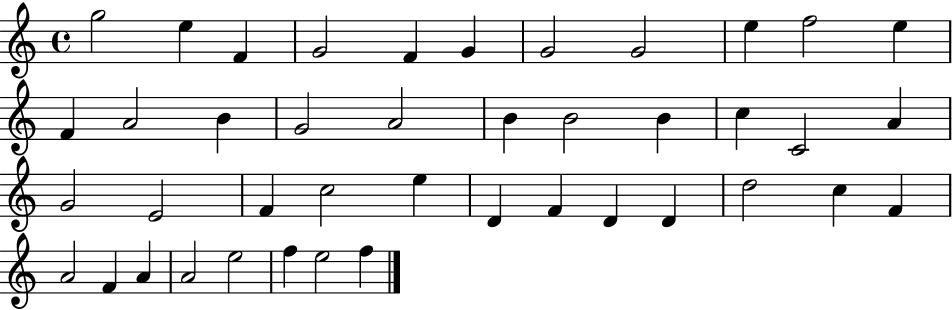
{
  \clef treble
  \time 4/4
  \defaultTimeSignature
  \key c \major
  g''2 e''4 f'4 | g'2 f'4 g'4 | g'2 g'2 | e''4 f''2 e''4 | \break f'4 a'2 b'4 | g'2 a'2 | b'4 b'2 b'4 | c''4 c'2 a'4 | \break g'2 e'2 | f'4 c''2 e''4 | d'4 f'4 d'4 d'4 | d''2 c''4 f'4 | \break a'2 f'4 a'4 | a'2 e''2 | f''4 e''2 f''4 | \bar "|."
}